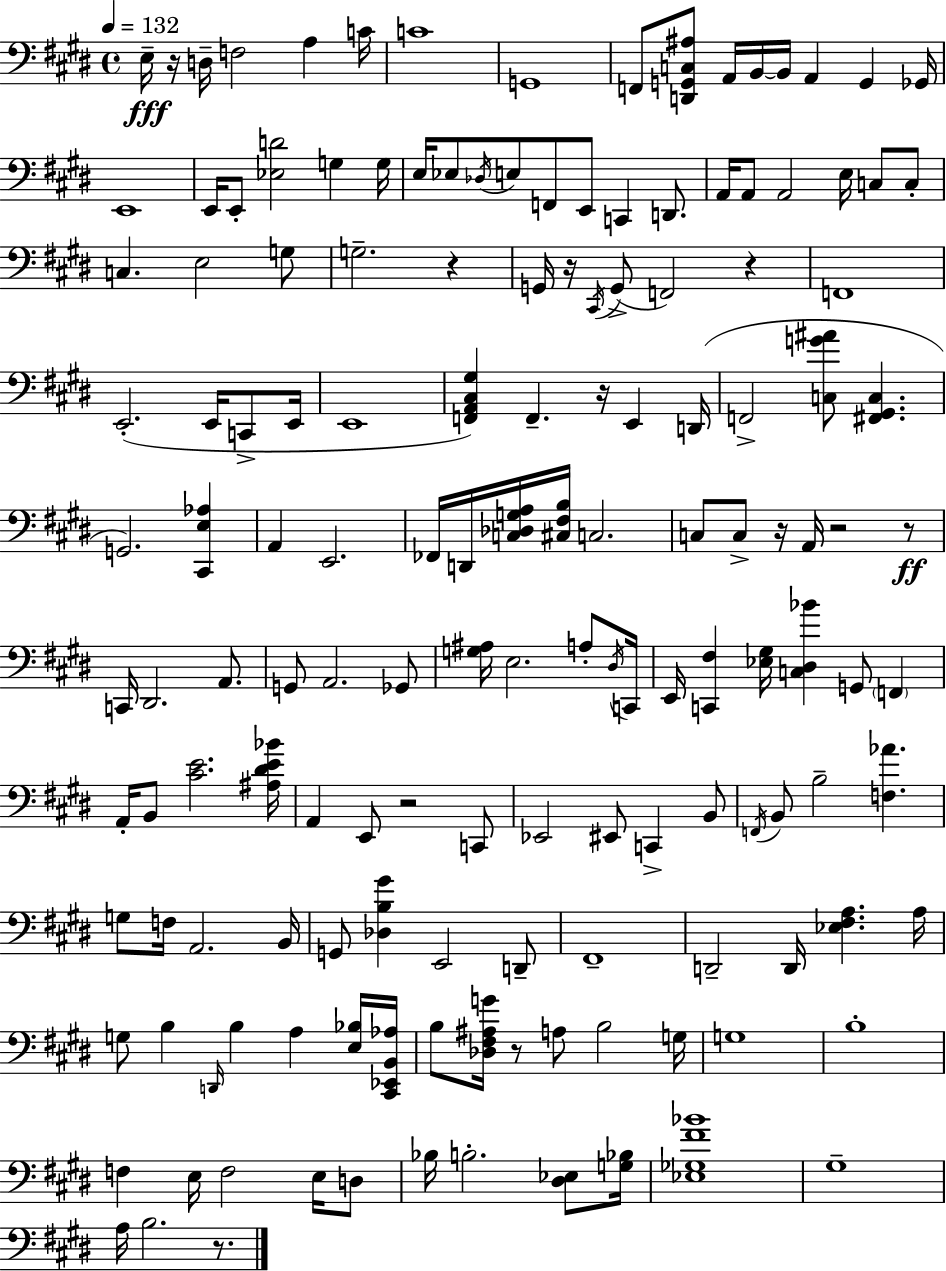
E3/s R/s D3/s F3/h A3/q C4/s C4/w G2/w F2/e [D2,G2,C3,A#3]/e A2/s B2/s B2/s A2/q G2/q Gb2/s E2/w E2/s E2/e [Eb3,D4]/h G3/q G3/s E3/s Eb3/e {Db3/s} E3/e F2/e E2/e C2/q D2/e. A2/s A2/e A2/h E3/s C3/e C3/e C3/q. E3/h G3/e G3/h. R/q G2/s R/s {C#2/s} G2/e F2/h R/q F2/w E2/h. E2/s C2/e E2/s E2/w [F2,A2,C#3,G#3]/q F2/q. R/s E2/q D2/s F2/h [C3,G4,A#4]/e [F#2,G#2,C3]/q. G2/h. [C#2,E3,Ab3]/q A2/q E2/h. Fb2/s D2/s [C3,Db3,G3,A3]/s [C#3,F#3,B3]/s C3/h. C3/e C3/e R/s A2/s R/h R/e C2/s D#2/h. A2/e. G2/e A2/h. Gb2/e [G3,A#3]/s E3/h. A3/e {D#3/s} C2/s E2/s [C2,F#3]/q [Eb3,G#3]/s [C3,D#3,Bb4]/q G2/e F2/q A2/s B2/e [C#4,E4]/h. [A#3,D#4,E4,Bb4]/s A2/q E2/e R/h C2/e Eb2/h E#2/e C2/q B2/e {F2/s} B2/e B3/h [F3,Ab4]/q. G3/e F3/s A2/h. B2/s G2/e [Db3,B3,G#4]/q E2/h D2/e F#2/w D2/h D2/s [Eb3,F#3,A3]/q. A3/s G3/e B3/q {D2/s} B3/q A3/q [E3,Bb3]/s [C#2,Eb2,B2,Ab3]/s B3/e [Db3,F#3,A#3,G4]/s R/e A3/e B3/h G3/s G3/w B3/w F3/q E3/s F3/h E3/s D3/e Bb3/s B3/h. [D#3,Eb3]/e [G3,Bb3]/s [Eb3,Gb3,F#4,Bb4]/w G#3/w A3/s B3/h. R/e.